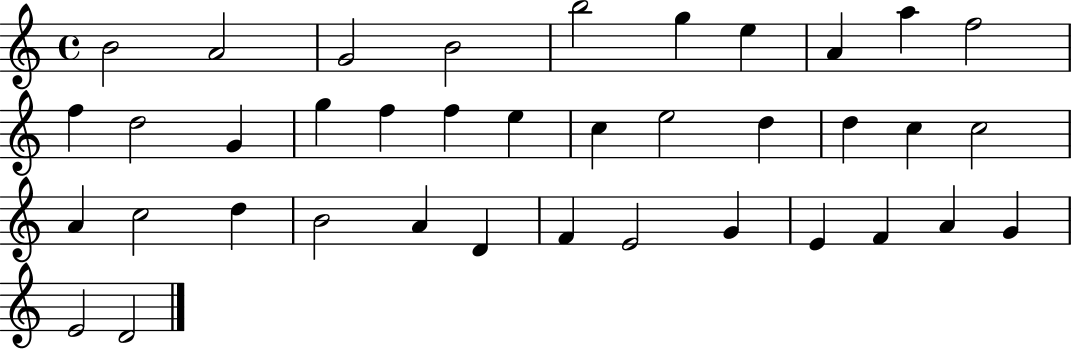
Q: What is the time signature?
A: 4/4